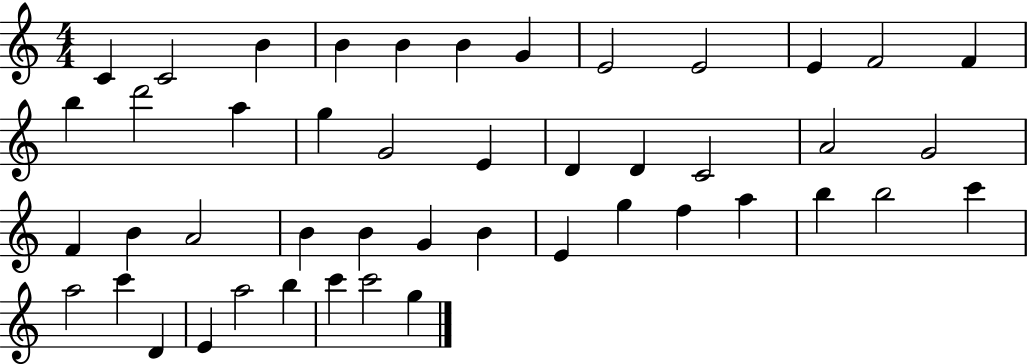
X:1
T:
M:4/4
L:1/8
K:C
C2 C4 B2 | B2 B2 B2 G2 | E4 E4 | E2 F4 F2 |
b2 d'4 a2 | g2 G4 E2 | D2 D2 C4 | A4 G4 |
F2 B2 A4 | B2 B2 G2 B2 | E2 g2 f2 a2 | b2 b4 c'2 |
a4 c'2 D2 | E2 a4 b2 | c'2 c'4 g2 |]